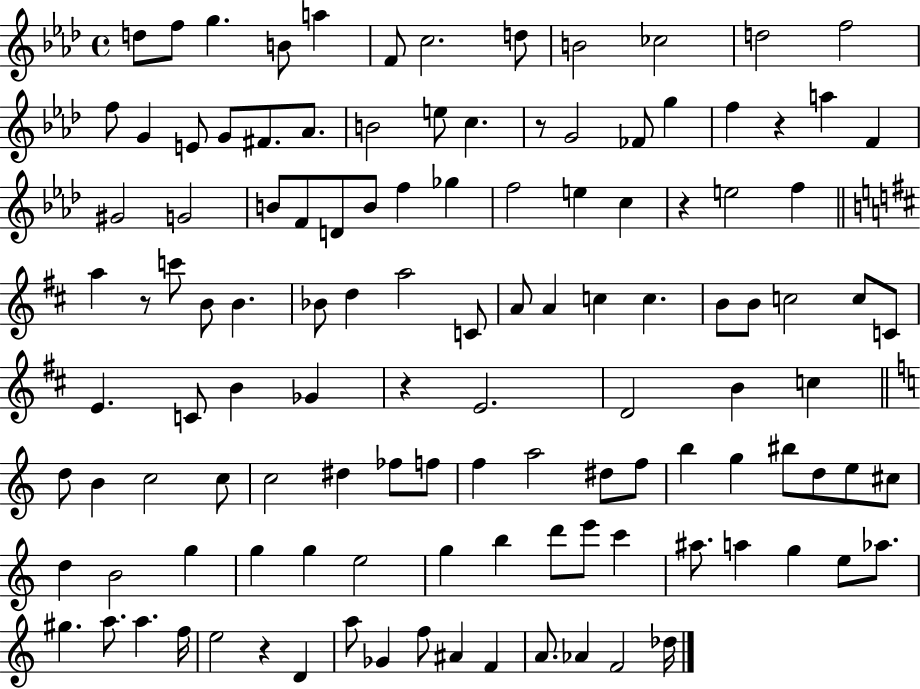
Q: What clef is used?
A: treble